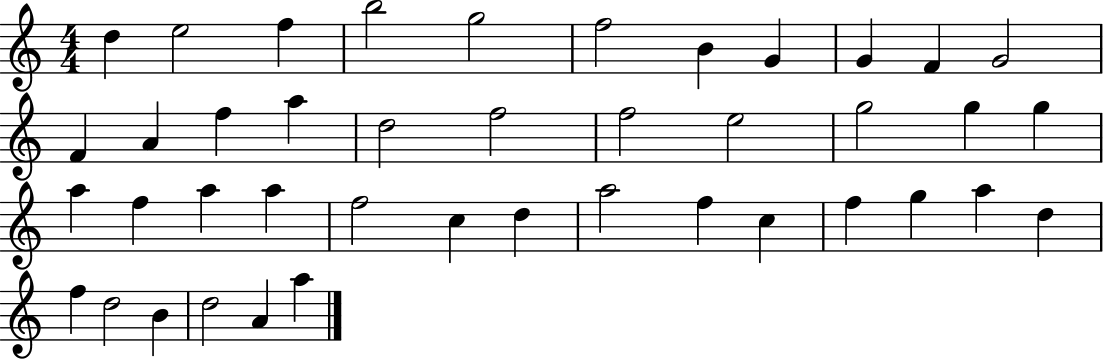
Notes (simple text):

D5/q E5/h F5/q B5/h G5/h F5/h B4/q G4/q G4/q F4/q G4/h F4/q A4/q F5/q A5/q D5/h F5/h F5/h E5/h G5/h G5/q G5/q A5/q F5/q A5/q A5/q F5/h C5/q D5/q A5/h F5/q C5/q F5/q G5/q A5/q D5/q F5/q D5/h B4/q D5/h A4/q A5/q